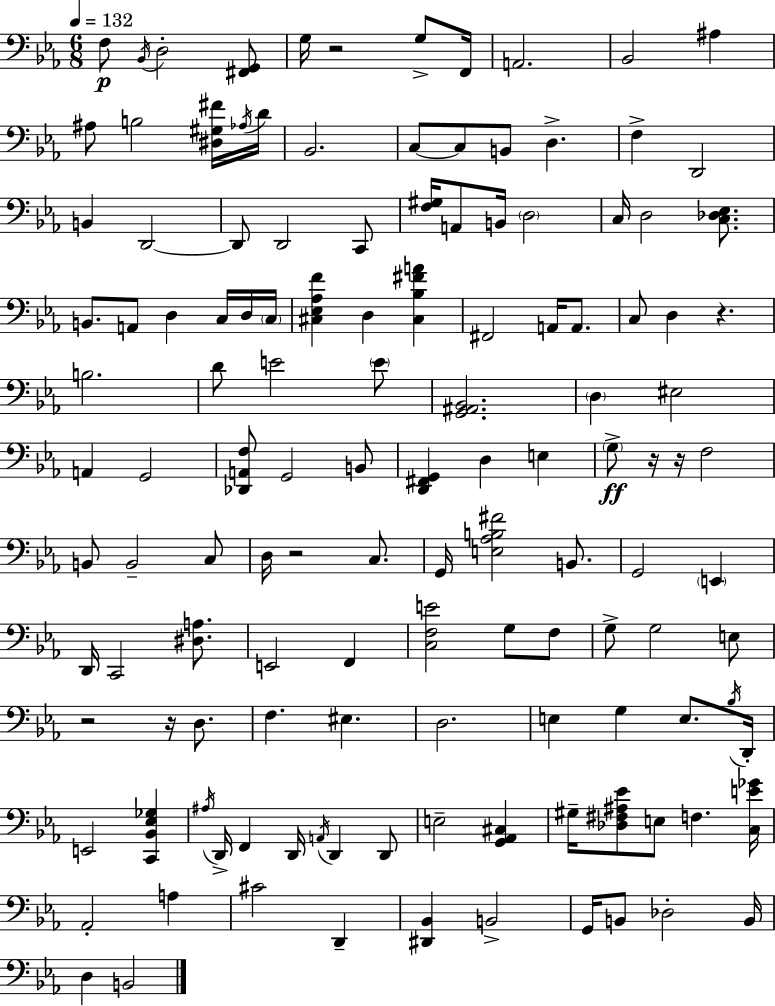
{
  \clef bass
  \numericTimeSignature
  \time 6/8
  \key c \minor
  \tempo 4 = 132
  f8\p \acciaccatura { bes,16 } d2-. <fis, g,>8 | g16 r2 g8-> f,16 | a,2. | bes,2 ais4 | \break ais8 b2 <dis gis fis'>16 \acciaccatura { aes16 } d'16 | bes,2. | c8~ c8 b,8 d4.-> | f4-> d,2 | \break b,4 d,2~ | d,8 d,2 c,8 | <f gis>16 a,8 b,16 \parenthesize d2 | c16 d2 <c des ees>8. | \break b,8. a,8 d4 c16 d16 \parenthesize c16 | <cis ees aes f'>4 d4 <cis bes fis' a'>4 | fis,2 a,16 a,8. | c8 d4 r4. | \break b2. | d'8 e'2 \parenthesize e'8 | <g, ais, bes,>2. | \parenthesize d4 eis2 | \break a,4 g,2 | <des, a, f>8 g,2 b,8 | <d, fis, g,>4 d4 e4 | \parenthesize g8->\ff r16 r16 f2 | \break b,8 b,2-- c8 | d16 r2 c8. | g,16 <e aes b fis'>2 b,8. | g,2 \parenthesize e,4 | \break d,16 c,2 <dis a>8. | e,2 f,4 | <c f e'>2 g8 f8 | g8-> g2 e8 | \break r2 r16 d8. | f4. eis4. | d2. | e4 g4 e8. \acciaccatura { bes16 } d,16-. | \break e,2 <c, bes, ees ges>4 | \acciaccatura { ais16 } d,16-> f,4 d,16 \acciaccatura { a,16 } d,4 d,8 | e2-- <g, aes, cis>4 | gis16-- <des fis ais ees'>8 e8 f4. <c e' ges'>16 | \break aes,2-. a4 | cis'2 d,4-- | <dis, bes,>4 b,2-> | g,16 b,8 des2-. b,16 | \break d4 b,2 | \bar "|."
}